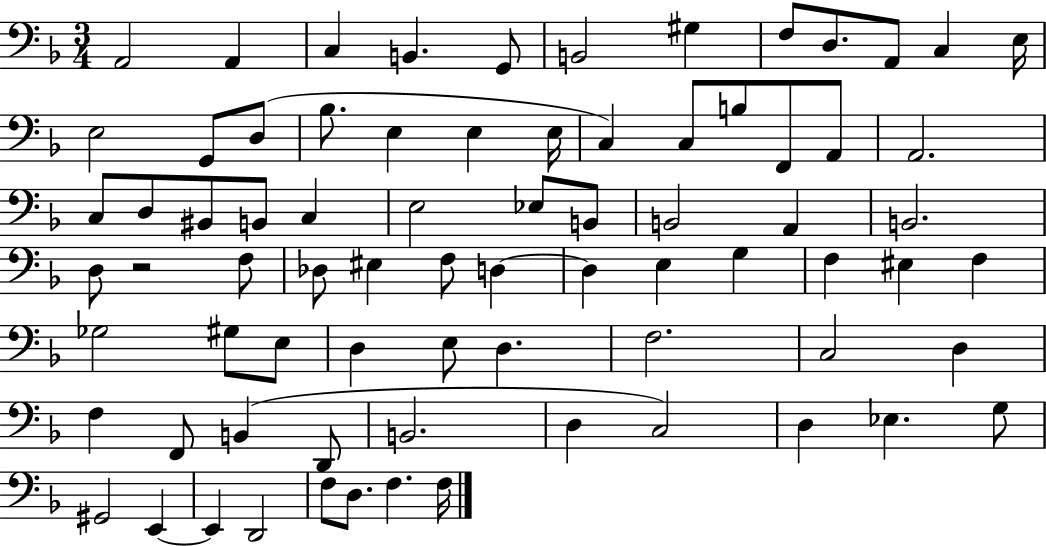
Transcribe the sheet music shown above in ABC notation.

X:1
T:
M:3/4
L:1/8
K:F clef=bass
A,,4 A,,2 | C,2 =B,,3 G,, | =B,,4 ^G,2 | F, D,3/2 A,, C,2 E,/2 |
E,4 G,, (D, | B,3/2 E,2 E,2 E,/2 | C,2) C, =B, F,, A,, | A,,6 |
C, D, ^B,, =B,, C,2 | E,4 _E, =B,, | =B,,4 A,,2 | =B,,6 |
D, z4 F, | _D, ^E,2 F, =D,2- | D,2 E,2 G,2 | F,2 ^E,2 F,2 |
_G,4 ^G, E, | D,2 E, D,3 | F,6 | C,4 D,2 |
F,2 F,, (=B,,2 D,, | =B,,6 | D,2 C,4) | D,2 _E,3 G, |
^G,,4 E,,2- | E,,2 D,,4 | F, D,3/2 F,3 F,/2 |]